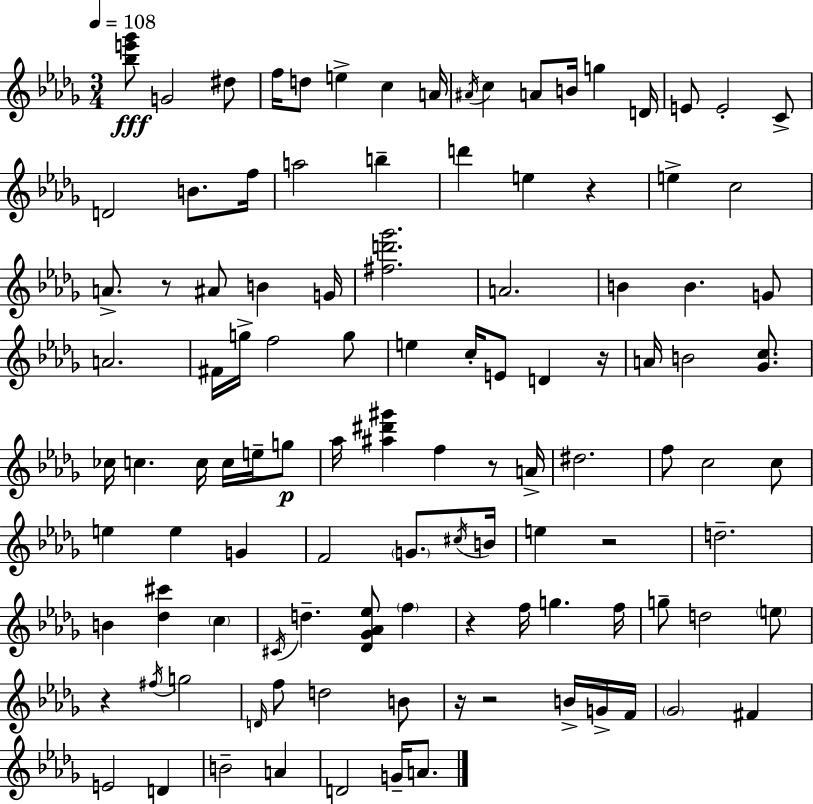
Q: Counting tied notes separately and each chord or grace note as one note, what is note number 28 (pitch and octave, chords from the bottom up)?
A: A#4